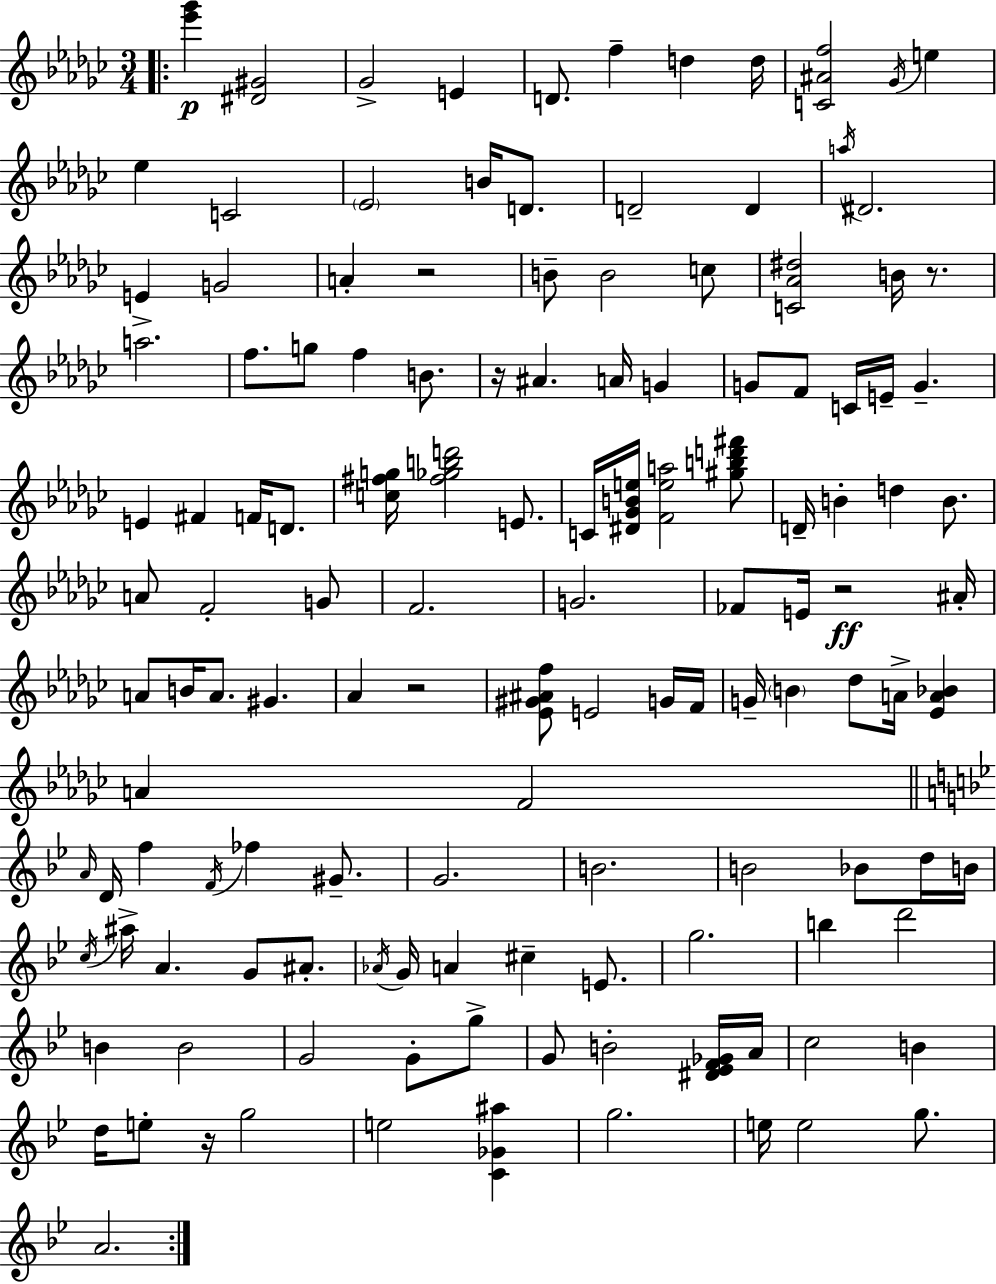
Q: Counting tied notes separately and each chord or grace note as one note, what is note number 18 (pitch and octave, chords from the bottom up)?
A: D4